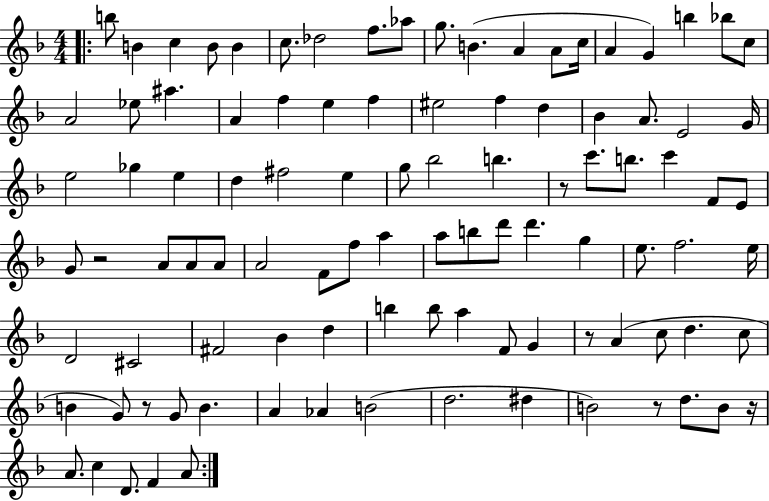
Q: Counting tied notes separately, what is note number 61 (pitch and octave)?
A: E5